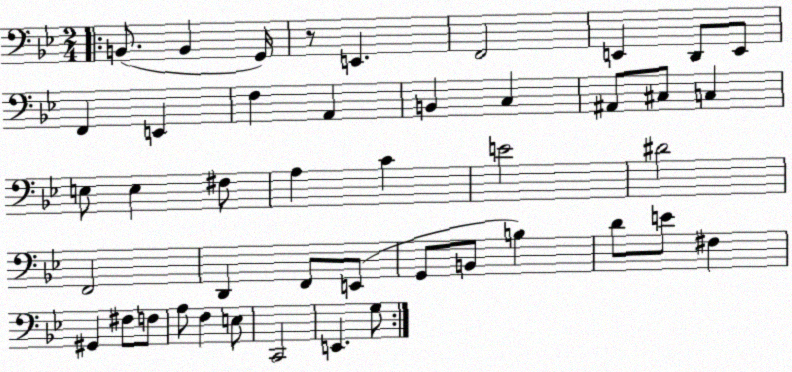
X:1
T:
M:2/4
L:1/8
K:Bb clef=bass
|: (=B,,3/2 =B,,2 G,,/2) | z =E,,3 | F,,4 | =E,,2 D,, =E,, |
F,,2 =E,,2 | F,2 A,,2 | =B,,2 C,2 | ^A,, ^C, =C,2 |
=E, =E,2 ^F, | A,2 C2 | =E4 | ^D4 |
F,,4 | D,,2 F,, (=E,, | G,, =B,, =B,2) | D =E ^F,2 |
^G,,2 ^F, =F, | A, F,2 =E, | C,,4 | =E,,3 G, :|